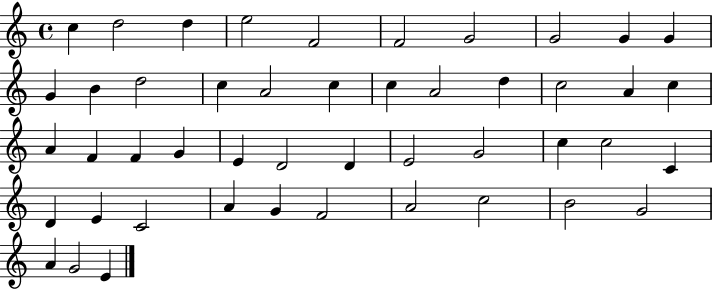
{
  \clef treble
  \time 4/4
  \defaultTimeSignature
  \key c \major
  c''4 d''2 d''4 | e''2 f'2 | f'2 g'2 | g'2 g'4 g'4 | \break g'4 b'4 d''2 | c''4 a'2 c''4 | c''4 a'2 d''4 | c''2 a'4 c''4 | \break a'4 f'4 f'4 g'4 | e'4 d'2 d'4 | e'2 g'2 | c''4 c''2 c'4 | \break d'4 e'4 c'2 | a'4 g'4 f'2 | a'2 c''2 | b'2 g'2 | \break a'4 g'2 e'4 | \bar "|."
}